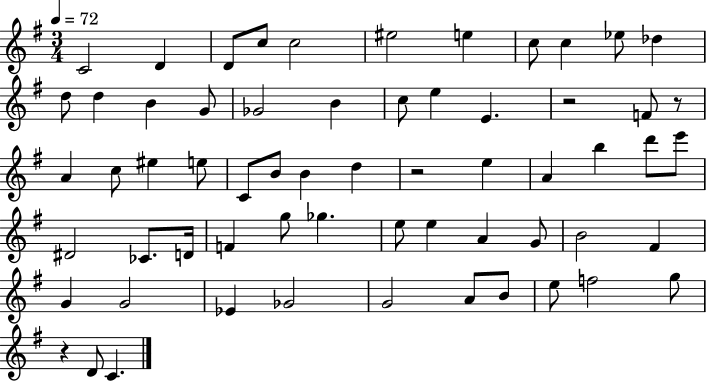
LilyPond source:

{
  \clef treble
  \numericTimeSignature
  \time 3/4
  \key g \major
  \tempo 4 = 72
  c'2 d'4 | d'8 c''8 c''2 | eis''2 e''4 | c''8 c''4 ees''8 des''4 | \break d''8 d''4 b'4 g'8 | ges'2 b'4 | c''8 e''4 e'4. | r2 f'8 r8 | \break a'4 c''8 eis''4 e''8 | c'8 b'8 b'4 d''4 | r2 e''4 | a'4 b''4 d'''8 e'''8 | \break dis'2 ces'8. d'16 | f'4 g''8 ges''4. | e''8 e''4 a'4 g'8 | b'2 fis'4 | \break g'4 g'2 | ees'4 ges'2 | g'2 a'8 b'8 | e''8 f''2 g''8 | \break r4 d'8 c'4. | \bar "|."
}